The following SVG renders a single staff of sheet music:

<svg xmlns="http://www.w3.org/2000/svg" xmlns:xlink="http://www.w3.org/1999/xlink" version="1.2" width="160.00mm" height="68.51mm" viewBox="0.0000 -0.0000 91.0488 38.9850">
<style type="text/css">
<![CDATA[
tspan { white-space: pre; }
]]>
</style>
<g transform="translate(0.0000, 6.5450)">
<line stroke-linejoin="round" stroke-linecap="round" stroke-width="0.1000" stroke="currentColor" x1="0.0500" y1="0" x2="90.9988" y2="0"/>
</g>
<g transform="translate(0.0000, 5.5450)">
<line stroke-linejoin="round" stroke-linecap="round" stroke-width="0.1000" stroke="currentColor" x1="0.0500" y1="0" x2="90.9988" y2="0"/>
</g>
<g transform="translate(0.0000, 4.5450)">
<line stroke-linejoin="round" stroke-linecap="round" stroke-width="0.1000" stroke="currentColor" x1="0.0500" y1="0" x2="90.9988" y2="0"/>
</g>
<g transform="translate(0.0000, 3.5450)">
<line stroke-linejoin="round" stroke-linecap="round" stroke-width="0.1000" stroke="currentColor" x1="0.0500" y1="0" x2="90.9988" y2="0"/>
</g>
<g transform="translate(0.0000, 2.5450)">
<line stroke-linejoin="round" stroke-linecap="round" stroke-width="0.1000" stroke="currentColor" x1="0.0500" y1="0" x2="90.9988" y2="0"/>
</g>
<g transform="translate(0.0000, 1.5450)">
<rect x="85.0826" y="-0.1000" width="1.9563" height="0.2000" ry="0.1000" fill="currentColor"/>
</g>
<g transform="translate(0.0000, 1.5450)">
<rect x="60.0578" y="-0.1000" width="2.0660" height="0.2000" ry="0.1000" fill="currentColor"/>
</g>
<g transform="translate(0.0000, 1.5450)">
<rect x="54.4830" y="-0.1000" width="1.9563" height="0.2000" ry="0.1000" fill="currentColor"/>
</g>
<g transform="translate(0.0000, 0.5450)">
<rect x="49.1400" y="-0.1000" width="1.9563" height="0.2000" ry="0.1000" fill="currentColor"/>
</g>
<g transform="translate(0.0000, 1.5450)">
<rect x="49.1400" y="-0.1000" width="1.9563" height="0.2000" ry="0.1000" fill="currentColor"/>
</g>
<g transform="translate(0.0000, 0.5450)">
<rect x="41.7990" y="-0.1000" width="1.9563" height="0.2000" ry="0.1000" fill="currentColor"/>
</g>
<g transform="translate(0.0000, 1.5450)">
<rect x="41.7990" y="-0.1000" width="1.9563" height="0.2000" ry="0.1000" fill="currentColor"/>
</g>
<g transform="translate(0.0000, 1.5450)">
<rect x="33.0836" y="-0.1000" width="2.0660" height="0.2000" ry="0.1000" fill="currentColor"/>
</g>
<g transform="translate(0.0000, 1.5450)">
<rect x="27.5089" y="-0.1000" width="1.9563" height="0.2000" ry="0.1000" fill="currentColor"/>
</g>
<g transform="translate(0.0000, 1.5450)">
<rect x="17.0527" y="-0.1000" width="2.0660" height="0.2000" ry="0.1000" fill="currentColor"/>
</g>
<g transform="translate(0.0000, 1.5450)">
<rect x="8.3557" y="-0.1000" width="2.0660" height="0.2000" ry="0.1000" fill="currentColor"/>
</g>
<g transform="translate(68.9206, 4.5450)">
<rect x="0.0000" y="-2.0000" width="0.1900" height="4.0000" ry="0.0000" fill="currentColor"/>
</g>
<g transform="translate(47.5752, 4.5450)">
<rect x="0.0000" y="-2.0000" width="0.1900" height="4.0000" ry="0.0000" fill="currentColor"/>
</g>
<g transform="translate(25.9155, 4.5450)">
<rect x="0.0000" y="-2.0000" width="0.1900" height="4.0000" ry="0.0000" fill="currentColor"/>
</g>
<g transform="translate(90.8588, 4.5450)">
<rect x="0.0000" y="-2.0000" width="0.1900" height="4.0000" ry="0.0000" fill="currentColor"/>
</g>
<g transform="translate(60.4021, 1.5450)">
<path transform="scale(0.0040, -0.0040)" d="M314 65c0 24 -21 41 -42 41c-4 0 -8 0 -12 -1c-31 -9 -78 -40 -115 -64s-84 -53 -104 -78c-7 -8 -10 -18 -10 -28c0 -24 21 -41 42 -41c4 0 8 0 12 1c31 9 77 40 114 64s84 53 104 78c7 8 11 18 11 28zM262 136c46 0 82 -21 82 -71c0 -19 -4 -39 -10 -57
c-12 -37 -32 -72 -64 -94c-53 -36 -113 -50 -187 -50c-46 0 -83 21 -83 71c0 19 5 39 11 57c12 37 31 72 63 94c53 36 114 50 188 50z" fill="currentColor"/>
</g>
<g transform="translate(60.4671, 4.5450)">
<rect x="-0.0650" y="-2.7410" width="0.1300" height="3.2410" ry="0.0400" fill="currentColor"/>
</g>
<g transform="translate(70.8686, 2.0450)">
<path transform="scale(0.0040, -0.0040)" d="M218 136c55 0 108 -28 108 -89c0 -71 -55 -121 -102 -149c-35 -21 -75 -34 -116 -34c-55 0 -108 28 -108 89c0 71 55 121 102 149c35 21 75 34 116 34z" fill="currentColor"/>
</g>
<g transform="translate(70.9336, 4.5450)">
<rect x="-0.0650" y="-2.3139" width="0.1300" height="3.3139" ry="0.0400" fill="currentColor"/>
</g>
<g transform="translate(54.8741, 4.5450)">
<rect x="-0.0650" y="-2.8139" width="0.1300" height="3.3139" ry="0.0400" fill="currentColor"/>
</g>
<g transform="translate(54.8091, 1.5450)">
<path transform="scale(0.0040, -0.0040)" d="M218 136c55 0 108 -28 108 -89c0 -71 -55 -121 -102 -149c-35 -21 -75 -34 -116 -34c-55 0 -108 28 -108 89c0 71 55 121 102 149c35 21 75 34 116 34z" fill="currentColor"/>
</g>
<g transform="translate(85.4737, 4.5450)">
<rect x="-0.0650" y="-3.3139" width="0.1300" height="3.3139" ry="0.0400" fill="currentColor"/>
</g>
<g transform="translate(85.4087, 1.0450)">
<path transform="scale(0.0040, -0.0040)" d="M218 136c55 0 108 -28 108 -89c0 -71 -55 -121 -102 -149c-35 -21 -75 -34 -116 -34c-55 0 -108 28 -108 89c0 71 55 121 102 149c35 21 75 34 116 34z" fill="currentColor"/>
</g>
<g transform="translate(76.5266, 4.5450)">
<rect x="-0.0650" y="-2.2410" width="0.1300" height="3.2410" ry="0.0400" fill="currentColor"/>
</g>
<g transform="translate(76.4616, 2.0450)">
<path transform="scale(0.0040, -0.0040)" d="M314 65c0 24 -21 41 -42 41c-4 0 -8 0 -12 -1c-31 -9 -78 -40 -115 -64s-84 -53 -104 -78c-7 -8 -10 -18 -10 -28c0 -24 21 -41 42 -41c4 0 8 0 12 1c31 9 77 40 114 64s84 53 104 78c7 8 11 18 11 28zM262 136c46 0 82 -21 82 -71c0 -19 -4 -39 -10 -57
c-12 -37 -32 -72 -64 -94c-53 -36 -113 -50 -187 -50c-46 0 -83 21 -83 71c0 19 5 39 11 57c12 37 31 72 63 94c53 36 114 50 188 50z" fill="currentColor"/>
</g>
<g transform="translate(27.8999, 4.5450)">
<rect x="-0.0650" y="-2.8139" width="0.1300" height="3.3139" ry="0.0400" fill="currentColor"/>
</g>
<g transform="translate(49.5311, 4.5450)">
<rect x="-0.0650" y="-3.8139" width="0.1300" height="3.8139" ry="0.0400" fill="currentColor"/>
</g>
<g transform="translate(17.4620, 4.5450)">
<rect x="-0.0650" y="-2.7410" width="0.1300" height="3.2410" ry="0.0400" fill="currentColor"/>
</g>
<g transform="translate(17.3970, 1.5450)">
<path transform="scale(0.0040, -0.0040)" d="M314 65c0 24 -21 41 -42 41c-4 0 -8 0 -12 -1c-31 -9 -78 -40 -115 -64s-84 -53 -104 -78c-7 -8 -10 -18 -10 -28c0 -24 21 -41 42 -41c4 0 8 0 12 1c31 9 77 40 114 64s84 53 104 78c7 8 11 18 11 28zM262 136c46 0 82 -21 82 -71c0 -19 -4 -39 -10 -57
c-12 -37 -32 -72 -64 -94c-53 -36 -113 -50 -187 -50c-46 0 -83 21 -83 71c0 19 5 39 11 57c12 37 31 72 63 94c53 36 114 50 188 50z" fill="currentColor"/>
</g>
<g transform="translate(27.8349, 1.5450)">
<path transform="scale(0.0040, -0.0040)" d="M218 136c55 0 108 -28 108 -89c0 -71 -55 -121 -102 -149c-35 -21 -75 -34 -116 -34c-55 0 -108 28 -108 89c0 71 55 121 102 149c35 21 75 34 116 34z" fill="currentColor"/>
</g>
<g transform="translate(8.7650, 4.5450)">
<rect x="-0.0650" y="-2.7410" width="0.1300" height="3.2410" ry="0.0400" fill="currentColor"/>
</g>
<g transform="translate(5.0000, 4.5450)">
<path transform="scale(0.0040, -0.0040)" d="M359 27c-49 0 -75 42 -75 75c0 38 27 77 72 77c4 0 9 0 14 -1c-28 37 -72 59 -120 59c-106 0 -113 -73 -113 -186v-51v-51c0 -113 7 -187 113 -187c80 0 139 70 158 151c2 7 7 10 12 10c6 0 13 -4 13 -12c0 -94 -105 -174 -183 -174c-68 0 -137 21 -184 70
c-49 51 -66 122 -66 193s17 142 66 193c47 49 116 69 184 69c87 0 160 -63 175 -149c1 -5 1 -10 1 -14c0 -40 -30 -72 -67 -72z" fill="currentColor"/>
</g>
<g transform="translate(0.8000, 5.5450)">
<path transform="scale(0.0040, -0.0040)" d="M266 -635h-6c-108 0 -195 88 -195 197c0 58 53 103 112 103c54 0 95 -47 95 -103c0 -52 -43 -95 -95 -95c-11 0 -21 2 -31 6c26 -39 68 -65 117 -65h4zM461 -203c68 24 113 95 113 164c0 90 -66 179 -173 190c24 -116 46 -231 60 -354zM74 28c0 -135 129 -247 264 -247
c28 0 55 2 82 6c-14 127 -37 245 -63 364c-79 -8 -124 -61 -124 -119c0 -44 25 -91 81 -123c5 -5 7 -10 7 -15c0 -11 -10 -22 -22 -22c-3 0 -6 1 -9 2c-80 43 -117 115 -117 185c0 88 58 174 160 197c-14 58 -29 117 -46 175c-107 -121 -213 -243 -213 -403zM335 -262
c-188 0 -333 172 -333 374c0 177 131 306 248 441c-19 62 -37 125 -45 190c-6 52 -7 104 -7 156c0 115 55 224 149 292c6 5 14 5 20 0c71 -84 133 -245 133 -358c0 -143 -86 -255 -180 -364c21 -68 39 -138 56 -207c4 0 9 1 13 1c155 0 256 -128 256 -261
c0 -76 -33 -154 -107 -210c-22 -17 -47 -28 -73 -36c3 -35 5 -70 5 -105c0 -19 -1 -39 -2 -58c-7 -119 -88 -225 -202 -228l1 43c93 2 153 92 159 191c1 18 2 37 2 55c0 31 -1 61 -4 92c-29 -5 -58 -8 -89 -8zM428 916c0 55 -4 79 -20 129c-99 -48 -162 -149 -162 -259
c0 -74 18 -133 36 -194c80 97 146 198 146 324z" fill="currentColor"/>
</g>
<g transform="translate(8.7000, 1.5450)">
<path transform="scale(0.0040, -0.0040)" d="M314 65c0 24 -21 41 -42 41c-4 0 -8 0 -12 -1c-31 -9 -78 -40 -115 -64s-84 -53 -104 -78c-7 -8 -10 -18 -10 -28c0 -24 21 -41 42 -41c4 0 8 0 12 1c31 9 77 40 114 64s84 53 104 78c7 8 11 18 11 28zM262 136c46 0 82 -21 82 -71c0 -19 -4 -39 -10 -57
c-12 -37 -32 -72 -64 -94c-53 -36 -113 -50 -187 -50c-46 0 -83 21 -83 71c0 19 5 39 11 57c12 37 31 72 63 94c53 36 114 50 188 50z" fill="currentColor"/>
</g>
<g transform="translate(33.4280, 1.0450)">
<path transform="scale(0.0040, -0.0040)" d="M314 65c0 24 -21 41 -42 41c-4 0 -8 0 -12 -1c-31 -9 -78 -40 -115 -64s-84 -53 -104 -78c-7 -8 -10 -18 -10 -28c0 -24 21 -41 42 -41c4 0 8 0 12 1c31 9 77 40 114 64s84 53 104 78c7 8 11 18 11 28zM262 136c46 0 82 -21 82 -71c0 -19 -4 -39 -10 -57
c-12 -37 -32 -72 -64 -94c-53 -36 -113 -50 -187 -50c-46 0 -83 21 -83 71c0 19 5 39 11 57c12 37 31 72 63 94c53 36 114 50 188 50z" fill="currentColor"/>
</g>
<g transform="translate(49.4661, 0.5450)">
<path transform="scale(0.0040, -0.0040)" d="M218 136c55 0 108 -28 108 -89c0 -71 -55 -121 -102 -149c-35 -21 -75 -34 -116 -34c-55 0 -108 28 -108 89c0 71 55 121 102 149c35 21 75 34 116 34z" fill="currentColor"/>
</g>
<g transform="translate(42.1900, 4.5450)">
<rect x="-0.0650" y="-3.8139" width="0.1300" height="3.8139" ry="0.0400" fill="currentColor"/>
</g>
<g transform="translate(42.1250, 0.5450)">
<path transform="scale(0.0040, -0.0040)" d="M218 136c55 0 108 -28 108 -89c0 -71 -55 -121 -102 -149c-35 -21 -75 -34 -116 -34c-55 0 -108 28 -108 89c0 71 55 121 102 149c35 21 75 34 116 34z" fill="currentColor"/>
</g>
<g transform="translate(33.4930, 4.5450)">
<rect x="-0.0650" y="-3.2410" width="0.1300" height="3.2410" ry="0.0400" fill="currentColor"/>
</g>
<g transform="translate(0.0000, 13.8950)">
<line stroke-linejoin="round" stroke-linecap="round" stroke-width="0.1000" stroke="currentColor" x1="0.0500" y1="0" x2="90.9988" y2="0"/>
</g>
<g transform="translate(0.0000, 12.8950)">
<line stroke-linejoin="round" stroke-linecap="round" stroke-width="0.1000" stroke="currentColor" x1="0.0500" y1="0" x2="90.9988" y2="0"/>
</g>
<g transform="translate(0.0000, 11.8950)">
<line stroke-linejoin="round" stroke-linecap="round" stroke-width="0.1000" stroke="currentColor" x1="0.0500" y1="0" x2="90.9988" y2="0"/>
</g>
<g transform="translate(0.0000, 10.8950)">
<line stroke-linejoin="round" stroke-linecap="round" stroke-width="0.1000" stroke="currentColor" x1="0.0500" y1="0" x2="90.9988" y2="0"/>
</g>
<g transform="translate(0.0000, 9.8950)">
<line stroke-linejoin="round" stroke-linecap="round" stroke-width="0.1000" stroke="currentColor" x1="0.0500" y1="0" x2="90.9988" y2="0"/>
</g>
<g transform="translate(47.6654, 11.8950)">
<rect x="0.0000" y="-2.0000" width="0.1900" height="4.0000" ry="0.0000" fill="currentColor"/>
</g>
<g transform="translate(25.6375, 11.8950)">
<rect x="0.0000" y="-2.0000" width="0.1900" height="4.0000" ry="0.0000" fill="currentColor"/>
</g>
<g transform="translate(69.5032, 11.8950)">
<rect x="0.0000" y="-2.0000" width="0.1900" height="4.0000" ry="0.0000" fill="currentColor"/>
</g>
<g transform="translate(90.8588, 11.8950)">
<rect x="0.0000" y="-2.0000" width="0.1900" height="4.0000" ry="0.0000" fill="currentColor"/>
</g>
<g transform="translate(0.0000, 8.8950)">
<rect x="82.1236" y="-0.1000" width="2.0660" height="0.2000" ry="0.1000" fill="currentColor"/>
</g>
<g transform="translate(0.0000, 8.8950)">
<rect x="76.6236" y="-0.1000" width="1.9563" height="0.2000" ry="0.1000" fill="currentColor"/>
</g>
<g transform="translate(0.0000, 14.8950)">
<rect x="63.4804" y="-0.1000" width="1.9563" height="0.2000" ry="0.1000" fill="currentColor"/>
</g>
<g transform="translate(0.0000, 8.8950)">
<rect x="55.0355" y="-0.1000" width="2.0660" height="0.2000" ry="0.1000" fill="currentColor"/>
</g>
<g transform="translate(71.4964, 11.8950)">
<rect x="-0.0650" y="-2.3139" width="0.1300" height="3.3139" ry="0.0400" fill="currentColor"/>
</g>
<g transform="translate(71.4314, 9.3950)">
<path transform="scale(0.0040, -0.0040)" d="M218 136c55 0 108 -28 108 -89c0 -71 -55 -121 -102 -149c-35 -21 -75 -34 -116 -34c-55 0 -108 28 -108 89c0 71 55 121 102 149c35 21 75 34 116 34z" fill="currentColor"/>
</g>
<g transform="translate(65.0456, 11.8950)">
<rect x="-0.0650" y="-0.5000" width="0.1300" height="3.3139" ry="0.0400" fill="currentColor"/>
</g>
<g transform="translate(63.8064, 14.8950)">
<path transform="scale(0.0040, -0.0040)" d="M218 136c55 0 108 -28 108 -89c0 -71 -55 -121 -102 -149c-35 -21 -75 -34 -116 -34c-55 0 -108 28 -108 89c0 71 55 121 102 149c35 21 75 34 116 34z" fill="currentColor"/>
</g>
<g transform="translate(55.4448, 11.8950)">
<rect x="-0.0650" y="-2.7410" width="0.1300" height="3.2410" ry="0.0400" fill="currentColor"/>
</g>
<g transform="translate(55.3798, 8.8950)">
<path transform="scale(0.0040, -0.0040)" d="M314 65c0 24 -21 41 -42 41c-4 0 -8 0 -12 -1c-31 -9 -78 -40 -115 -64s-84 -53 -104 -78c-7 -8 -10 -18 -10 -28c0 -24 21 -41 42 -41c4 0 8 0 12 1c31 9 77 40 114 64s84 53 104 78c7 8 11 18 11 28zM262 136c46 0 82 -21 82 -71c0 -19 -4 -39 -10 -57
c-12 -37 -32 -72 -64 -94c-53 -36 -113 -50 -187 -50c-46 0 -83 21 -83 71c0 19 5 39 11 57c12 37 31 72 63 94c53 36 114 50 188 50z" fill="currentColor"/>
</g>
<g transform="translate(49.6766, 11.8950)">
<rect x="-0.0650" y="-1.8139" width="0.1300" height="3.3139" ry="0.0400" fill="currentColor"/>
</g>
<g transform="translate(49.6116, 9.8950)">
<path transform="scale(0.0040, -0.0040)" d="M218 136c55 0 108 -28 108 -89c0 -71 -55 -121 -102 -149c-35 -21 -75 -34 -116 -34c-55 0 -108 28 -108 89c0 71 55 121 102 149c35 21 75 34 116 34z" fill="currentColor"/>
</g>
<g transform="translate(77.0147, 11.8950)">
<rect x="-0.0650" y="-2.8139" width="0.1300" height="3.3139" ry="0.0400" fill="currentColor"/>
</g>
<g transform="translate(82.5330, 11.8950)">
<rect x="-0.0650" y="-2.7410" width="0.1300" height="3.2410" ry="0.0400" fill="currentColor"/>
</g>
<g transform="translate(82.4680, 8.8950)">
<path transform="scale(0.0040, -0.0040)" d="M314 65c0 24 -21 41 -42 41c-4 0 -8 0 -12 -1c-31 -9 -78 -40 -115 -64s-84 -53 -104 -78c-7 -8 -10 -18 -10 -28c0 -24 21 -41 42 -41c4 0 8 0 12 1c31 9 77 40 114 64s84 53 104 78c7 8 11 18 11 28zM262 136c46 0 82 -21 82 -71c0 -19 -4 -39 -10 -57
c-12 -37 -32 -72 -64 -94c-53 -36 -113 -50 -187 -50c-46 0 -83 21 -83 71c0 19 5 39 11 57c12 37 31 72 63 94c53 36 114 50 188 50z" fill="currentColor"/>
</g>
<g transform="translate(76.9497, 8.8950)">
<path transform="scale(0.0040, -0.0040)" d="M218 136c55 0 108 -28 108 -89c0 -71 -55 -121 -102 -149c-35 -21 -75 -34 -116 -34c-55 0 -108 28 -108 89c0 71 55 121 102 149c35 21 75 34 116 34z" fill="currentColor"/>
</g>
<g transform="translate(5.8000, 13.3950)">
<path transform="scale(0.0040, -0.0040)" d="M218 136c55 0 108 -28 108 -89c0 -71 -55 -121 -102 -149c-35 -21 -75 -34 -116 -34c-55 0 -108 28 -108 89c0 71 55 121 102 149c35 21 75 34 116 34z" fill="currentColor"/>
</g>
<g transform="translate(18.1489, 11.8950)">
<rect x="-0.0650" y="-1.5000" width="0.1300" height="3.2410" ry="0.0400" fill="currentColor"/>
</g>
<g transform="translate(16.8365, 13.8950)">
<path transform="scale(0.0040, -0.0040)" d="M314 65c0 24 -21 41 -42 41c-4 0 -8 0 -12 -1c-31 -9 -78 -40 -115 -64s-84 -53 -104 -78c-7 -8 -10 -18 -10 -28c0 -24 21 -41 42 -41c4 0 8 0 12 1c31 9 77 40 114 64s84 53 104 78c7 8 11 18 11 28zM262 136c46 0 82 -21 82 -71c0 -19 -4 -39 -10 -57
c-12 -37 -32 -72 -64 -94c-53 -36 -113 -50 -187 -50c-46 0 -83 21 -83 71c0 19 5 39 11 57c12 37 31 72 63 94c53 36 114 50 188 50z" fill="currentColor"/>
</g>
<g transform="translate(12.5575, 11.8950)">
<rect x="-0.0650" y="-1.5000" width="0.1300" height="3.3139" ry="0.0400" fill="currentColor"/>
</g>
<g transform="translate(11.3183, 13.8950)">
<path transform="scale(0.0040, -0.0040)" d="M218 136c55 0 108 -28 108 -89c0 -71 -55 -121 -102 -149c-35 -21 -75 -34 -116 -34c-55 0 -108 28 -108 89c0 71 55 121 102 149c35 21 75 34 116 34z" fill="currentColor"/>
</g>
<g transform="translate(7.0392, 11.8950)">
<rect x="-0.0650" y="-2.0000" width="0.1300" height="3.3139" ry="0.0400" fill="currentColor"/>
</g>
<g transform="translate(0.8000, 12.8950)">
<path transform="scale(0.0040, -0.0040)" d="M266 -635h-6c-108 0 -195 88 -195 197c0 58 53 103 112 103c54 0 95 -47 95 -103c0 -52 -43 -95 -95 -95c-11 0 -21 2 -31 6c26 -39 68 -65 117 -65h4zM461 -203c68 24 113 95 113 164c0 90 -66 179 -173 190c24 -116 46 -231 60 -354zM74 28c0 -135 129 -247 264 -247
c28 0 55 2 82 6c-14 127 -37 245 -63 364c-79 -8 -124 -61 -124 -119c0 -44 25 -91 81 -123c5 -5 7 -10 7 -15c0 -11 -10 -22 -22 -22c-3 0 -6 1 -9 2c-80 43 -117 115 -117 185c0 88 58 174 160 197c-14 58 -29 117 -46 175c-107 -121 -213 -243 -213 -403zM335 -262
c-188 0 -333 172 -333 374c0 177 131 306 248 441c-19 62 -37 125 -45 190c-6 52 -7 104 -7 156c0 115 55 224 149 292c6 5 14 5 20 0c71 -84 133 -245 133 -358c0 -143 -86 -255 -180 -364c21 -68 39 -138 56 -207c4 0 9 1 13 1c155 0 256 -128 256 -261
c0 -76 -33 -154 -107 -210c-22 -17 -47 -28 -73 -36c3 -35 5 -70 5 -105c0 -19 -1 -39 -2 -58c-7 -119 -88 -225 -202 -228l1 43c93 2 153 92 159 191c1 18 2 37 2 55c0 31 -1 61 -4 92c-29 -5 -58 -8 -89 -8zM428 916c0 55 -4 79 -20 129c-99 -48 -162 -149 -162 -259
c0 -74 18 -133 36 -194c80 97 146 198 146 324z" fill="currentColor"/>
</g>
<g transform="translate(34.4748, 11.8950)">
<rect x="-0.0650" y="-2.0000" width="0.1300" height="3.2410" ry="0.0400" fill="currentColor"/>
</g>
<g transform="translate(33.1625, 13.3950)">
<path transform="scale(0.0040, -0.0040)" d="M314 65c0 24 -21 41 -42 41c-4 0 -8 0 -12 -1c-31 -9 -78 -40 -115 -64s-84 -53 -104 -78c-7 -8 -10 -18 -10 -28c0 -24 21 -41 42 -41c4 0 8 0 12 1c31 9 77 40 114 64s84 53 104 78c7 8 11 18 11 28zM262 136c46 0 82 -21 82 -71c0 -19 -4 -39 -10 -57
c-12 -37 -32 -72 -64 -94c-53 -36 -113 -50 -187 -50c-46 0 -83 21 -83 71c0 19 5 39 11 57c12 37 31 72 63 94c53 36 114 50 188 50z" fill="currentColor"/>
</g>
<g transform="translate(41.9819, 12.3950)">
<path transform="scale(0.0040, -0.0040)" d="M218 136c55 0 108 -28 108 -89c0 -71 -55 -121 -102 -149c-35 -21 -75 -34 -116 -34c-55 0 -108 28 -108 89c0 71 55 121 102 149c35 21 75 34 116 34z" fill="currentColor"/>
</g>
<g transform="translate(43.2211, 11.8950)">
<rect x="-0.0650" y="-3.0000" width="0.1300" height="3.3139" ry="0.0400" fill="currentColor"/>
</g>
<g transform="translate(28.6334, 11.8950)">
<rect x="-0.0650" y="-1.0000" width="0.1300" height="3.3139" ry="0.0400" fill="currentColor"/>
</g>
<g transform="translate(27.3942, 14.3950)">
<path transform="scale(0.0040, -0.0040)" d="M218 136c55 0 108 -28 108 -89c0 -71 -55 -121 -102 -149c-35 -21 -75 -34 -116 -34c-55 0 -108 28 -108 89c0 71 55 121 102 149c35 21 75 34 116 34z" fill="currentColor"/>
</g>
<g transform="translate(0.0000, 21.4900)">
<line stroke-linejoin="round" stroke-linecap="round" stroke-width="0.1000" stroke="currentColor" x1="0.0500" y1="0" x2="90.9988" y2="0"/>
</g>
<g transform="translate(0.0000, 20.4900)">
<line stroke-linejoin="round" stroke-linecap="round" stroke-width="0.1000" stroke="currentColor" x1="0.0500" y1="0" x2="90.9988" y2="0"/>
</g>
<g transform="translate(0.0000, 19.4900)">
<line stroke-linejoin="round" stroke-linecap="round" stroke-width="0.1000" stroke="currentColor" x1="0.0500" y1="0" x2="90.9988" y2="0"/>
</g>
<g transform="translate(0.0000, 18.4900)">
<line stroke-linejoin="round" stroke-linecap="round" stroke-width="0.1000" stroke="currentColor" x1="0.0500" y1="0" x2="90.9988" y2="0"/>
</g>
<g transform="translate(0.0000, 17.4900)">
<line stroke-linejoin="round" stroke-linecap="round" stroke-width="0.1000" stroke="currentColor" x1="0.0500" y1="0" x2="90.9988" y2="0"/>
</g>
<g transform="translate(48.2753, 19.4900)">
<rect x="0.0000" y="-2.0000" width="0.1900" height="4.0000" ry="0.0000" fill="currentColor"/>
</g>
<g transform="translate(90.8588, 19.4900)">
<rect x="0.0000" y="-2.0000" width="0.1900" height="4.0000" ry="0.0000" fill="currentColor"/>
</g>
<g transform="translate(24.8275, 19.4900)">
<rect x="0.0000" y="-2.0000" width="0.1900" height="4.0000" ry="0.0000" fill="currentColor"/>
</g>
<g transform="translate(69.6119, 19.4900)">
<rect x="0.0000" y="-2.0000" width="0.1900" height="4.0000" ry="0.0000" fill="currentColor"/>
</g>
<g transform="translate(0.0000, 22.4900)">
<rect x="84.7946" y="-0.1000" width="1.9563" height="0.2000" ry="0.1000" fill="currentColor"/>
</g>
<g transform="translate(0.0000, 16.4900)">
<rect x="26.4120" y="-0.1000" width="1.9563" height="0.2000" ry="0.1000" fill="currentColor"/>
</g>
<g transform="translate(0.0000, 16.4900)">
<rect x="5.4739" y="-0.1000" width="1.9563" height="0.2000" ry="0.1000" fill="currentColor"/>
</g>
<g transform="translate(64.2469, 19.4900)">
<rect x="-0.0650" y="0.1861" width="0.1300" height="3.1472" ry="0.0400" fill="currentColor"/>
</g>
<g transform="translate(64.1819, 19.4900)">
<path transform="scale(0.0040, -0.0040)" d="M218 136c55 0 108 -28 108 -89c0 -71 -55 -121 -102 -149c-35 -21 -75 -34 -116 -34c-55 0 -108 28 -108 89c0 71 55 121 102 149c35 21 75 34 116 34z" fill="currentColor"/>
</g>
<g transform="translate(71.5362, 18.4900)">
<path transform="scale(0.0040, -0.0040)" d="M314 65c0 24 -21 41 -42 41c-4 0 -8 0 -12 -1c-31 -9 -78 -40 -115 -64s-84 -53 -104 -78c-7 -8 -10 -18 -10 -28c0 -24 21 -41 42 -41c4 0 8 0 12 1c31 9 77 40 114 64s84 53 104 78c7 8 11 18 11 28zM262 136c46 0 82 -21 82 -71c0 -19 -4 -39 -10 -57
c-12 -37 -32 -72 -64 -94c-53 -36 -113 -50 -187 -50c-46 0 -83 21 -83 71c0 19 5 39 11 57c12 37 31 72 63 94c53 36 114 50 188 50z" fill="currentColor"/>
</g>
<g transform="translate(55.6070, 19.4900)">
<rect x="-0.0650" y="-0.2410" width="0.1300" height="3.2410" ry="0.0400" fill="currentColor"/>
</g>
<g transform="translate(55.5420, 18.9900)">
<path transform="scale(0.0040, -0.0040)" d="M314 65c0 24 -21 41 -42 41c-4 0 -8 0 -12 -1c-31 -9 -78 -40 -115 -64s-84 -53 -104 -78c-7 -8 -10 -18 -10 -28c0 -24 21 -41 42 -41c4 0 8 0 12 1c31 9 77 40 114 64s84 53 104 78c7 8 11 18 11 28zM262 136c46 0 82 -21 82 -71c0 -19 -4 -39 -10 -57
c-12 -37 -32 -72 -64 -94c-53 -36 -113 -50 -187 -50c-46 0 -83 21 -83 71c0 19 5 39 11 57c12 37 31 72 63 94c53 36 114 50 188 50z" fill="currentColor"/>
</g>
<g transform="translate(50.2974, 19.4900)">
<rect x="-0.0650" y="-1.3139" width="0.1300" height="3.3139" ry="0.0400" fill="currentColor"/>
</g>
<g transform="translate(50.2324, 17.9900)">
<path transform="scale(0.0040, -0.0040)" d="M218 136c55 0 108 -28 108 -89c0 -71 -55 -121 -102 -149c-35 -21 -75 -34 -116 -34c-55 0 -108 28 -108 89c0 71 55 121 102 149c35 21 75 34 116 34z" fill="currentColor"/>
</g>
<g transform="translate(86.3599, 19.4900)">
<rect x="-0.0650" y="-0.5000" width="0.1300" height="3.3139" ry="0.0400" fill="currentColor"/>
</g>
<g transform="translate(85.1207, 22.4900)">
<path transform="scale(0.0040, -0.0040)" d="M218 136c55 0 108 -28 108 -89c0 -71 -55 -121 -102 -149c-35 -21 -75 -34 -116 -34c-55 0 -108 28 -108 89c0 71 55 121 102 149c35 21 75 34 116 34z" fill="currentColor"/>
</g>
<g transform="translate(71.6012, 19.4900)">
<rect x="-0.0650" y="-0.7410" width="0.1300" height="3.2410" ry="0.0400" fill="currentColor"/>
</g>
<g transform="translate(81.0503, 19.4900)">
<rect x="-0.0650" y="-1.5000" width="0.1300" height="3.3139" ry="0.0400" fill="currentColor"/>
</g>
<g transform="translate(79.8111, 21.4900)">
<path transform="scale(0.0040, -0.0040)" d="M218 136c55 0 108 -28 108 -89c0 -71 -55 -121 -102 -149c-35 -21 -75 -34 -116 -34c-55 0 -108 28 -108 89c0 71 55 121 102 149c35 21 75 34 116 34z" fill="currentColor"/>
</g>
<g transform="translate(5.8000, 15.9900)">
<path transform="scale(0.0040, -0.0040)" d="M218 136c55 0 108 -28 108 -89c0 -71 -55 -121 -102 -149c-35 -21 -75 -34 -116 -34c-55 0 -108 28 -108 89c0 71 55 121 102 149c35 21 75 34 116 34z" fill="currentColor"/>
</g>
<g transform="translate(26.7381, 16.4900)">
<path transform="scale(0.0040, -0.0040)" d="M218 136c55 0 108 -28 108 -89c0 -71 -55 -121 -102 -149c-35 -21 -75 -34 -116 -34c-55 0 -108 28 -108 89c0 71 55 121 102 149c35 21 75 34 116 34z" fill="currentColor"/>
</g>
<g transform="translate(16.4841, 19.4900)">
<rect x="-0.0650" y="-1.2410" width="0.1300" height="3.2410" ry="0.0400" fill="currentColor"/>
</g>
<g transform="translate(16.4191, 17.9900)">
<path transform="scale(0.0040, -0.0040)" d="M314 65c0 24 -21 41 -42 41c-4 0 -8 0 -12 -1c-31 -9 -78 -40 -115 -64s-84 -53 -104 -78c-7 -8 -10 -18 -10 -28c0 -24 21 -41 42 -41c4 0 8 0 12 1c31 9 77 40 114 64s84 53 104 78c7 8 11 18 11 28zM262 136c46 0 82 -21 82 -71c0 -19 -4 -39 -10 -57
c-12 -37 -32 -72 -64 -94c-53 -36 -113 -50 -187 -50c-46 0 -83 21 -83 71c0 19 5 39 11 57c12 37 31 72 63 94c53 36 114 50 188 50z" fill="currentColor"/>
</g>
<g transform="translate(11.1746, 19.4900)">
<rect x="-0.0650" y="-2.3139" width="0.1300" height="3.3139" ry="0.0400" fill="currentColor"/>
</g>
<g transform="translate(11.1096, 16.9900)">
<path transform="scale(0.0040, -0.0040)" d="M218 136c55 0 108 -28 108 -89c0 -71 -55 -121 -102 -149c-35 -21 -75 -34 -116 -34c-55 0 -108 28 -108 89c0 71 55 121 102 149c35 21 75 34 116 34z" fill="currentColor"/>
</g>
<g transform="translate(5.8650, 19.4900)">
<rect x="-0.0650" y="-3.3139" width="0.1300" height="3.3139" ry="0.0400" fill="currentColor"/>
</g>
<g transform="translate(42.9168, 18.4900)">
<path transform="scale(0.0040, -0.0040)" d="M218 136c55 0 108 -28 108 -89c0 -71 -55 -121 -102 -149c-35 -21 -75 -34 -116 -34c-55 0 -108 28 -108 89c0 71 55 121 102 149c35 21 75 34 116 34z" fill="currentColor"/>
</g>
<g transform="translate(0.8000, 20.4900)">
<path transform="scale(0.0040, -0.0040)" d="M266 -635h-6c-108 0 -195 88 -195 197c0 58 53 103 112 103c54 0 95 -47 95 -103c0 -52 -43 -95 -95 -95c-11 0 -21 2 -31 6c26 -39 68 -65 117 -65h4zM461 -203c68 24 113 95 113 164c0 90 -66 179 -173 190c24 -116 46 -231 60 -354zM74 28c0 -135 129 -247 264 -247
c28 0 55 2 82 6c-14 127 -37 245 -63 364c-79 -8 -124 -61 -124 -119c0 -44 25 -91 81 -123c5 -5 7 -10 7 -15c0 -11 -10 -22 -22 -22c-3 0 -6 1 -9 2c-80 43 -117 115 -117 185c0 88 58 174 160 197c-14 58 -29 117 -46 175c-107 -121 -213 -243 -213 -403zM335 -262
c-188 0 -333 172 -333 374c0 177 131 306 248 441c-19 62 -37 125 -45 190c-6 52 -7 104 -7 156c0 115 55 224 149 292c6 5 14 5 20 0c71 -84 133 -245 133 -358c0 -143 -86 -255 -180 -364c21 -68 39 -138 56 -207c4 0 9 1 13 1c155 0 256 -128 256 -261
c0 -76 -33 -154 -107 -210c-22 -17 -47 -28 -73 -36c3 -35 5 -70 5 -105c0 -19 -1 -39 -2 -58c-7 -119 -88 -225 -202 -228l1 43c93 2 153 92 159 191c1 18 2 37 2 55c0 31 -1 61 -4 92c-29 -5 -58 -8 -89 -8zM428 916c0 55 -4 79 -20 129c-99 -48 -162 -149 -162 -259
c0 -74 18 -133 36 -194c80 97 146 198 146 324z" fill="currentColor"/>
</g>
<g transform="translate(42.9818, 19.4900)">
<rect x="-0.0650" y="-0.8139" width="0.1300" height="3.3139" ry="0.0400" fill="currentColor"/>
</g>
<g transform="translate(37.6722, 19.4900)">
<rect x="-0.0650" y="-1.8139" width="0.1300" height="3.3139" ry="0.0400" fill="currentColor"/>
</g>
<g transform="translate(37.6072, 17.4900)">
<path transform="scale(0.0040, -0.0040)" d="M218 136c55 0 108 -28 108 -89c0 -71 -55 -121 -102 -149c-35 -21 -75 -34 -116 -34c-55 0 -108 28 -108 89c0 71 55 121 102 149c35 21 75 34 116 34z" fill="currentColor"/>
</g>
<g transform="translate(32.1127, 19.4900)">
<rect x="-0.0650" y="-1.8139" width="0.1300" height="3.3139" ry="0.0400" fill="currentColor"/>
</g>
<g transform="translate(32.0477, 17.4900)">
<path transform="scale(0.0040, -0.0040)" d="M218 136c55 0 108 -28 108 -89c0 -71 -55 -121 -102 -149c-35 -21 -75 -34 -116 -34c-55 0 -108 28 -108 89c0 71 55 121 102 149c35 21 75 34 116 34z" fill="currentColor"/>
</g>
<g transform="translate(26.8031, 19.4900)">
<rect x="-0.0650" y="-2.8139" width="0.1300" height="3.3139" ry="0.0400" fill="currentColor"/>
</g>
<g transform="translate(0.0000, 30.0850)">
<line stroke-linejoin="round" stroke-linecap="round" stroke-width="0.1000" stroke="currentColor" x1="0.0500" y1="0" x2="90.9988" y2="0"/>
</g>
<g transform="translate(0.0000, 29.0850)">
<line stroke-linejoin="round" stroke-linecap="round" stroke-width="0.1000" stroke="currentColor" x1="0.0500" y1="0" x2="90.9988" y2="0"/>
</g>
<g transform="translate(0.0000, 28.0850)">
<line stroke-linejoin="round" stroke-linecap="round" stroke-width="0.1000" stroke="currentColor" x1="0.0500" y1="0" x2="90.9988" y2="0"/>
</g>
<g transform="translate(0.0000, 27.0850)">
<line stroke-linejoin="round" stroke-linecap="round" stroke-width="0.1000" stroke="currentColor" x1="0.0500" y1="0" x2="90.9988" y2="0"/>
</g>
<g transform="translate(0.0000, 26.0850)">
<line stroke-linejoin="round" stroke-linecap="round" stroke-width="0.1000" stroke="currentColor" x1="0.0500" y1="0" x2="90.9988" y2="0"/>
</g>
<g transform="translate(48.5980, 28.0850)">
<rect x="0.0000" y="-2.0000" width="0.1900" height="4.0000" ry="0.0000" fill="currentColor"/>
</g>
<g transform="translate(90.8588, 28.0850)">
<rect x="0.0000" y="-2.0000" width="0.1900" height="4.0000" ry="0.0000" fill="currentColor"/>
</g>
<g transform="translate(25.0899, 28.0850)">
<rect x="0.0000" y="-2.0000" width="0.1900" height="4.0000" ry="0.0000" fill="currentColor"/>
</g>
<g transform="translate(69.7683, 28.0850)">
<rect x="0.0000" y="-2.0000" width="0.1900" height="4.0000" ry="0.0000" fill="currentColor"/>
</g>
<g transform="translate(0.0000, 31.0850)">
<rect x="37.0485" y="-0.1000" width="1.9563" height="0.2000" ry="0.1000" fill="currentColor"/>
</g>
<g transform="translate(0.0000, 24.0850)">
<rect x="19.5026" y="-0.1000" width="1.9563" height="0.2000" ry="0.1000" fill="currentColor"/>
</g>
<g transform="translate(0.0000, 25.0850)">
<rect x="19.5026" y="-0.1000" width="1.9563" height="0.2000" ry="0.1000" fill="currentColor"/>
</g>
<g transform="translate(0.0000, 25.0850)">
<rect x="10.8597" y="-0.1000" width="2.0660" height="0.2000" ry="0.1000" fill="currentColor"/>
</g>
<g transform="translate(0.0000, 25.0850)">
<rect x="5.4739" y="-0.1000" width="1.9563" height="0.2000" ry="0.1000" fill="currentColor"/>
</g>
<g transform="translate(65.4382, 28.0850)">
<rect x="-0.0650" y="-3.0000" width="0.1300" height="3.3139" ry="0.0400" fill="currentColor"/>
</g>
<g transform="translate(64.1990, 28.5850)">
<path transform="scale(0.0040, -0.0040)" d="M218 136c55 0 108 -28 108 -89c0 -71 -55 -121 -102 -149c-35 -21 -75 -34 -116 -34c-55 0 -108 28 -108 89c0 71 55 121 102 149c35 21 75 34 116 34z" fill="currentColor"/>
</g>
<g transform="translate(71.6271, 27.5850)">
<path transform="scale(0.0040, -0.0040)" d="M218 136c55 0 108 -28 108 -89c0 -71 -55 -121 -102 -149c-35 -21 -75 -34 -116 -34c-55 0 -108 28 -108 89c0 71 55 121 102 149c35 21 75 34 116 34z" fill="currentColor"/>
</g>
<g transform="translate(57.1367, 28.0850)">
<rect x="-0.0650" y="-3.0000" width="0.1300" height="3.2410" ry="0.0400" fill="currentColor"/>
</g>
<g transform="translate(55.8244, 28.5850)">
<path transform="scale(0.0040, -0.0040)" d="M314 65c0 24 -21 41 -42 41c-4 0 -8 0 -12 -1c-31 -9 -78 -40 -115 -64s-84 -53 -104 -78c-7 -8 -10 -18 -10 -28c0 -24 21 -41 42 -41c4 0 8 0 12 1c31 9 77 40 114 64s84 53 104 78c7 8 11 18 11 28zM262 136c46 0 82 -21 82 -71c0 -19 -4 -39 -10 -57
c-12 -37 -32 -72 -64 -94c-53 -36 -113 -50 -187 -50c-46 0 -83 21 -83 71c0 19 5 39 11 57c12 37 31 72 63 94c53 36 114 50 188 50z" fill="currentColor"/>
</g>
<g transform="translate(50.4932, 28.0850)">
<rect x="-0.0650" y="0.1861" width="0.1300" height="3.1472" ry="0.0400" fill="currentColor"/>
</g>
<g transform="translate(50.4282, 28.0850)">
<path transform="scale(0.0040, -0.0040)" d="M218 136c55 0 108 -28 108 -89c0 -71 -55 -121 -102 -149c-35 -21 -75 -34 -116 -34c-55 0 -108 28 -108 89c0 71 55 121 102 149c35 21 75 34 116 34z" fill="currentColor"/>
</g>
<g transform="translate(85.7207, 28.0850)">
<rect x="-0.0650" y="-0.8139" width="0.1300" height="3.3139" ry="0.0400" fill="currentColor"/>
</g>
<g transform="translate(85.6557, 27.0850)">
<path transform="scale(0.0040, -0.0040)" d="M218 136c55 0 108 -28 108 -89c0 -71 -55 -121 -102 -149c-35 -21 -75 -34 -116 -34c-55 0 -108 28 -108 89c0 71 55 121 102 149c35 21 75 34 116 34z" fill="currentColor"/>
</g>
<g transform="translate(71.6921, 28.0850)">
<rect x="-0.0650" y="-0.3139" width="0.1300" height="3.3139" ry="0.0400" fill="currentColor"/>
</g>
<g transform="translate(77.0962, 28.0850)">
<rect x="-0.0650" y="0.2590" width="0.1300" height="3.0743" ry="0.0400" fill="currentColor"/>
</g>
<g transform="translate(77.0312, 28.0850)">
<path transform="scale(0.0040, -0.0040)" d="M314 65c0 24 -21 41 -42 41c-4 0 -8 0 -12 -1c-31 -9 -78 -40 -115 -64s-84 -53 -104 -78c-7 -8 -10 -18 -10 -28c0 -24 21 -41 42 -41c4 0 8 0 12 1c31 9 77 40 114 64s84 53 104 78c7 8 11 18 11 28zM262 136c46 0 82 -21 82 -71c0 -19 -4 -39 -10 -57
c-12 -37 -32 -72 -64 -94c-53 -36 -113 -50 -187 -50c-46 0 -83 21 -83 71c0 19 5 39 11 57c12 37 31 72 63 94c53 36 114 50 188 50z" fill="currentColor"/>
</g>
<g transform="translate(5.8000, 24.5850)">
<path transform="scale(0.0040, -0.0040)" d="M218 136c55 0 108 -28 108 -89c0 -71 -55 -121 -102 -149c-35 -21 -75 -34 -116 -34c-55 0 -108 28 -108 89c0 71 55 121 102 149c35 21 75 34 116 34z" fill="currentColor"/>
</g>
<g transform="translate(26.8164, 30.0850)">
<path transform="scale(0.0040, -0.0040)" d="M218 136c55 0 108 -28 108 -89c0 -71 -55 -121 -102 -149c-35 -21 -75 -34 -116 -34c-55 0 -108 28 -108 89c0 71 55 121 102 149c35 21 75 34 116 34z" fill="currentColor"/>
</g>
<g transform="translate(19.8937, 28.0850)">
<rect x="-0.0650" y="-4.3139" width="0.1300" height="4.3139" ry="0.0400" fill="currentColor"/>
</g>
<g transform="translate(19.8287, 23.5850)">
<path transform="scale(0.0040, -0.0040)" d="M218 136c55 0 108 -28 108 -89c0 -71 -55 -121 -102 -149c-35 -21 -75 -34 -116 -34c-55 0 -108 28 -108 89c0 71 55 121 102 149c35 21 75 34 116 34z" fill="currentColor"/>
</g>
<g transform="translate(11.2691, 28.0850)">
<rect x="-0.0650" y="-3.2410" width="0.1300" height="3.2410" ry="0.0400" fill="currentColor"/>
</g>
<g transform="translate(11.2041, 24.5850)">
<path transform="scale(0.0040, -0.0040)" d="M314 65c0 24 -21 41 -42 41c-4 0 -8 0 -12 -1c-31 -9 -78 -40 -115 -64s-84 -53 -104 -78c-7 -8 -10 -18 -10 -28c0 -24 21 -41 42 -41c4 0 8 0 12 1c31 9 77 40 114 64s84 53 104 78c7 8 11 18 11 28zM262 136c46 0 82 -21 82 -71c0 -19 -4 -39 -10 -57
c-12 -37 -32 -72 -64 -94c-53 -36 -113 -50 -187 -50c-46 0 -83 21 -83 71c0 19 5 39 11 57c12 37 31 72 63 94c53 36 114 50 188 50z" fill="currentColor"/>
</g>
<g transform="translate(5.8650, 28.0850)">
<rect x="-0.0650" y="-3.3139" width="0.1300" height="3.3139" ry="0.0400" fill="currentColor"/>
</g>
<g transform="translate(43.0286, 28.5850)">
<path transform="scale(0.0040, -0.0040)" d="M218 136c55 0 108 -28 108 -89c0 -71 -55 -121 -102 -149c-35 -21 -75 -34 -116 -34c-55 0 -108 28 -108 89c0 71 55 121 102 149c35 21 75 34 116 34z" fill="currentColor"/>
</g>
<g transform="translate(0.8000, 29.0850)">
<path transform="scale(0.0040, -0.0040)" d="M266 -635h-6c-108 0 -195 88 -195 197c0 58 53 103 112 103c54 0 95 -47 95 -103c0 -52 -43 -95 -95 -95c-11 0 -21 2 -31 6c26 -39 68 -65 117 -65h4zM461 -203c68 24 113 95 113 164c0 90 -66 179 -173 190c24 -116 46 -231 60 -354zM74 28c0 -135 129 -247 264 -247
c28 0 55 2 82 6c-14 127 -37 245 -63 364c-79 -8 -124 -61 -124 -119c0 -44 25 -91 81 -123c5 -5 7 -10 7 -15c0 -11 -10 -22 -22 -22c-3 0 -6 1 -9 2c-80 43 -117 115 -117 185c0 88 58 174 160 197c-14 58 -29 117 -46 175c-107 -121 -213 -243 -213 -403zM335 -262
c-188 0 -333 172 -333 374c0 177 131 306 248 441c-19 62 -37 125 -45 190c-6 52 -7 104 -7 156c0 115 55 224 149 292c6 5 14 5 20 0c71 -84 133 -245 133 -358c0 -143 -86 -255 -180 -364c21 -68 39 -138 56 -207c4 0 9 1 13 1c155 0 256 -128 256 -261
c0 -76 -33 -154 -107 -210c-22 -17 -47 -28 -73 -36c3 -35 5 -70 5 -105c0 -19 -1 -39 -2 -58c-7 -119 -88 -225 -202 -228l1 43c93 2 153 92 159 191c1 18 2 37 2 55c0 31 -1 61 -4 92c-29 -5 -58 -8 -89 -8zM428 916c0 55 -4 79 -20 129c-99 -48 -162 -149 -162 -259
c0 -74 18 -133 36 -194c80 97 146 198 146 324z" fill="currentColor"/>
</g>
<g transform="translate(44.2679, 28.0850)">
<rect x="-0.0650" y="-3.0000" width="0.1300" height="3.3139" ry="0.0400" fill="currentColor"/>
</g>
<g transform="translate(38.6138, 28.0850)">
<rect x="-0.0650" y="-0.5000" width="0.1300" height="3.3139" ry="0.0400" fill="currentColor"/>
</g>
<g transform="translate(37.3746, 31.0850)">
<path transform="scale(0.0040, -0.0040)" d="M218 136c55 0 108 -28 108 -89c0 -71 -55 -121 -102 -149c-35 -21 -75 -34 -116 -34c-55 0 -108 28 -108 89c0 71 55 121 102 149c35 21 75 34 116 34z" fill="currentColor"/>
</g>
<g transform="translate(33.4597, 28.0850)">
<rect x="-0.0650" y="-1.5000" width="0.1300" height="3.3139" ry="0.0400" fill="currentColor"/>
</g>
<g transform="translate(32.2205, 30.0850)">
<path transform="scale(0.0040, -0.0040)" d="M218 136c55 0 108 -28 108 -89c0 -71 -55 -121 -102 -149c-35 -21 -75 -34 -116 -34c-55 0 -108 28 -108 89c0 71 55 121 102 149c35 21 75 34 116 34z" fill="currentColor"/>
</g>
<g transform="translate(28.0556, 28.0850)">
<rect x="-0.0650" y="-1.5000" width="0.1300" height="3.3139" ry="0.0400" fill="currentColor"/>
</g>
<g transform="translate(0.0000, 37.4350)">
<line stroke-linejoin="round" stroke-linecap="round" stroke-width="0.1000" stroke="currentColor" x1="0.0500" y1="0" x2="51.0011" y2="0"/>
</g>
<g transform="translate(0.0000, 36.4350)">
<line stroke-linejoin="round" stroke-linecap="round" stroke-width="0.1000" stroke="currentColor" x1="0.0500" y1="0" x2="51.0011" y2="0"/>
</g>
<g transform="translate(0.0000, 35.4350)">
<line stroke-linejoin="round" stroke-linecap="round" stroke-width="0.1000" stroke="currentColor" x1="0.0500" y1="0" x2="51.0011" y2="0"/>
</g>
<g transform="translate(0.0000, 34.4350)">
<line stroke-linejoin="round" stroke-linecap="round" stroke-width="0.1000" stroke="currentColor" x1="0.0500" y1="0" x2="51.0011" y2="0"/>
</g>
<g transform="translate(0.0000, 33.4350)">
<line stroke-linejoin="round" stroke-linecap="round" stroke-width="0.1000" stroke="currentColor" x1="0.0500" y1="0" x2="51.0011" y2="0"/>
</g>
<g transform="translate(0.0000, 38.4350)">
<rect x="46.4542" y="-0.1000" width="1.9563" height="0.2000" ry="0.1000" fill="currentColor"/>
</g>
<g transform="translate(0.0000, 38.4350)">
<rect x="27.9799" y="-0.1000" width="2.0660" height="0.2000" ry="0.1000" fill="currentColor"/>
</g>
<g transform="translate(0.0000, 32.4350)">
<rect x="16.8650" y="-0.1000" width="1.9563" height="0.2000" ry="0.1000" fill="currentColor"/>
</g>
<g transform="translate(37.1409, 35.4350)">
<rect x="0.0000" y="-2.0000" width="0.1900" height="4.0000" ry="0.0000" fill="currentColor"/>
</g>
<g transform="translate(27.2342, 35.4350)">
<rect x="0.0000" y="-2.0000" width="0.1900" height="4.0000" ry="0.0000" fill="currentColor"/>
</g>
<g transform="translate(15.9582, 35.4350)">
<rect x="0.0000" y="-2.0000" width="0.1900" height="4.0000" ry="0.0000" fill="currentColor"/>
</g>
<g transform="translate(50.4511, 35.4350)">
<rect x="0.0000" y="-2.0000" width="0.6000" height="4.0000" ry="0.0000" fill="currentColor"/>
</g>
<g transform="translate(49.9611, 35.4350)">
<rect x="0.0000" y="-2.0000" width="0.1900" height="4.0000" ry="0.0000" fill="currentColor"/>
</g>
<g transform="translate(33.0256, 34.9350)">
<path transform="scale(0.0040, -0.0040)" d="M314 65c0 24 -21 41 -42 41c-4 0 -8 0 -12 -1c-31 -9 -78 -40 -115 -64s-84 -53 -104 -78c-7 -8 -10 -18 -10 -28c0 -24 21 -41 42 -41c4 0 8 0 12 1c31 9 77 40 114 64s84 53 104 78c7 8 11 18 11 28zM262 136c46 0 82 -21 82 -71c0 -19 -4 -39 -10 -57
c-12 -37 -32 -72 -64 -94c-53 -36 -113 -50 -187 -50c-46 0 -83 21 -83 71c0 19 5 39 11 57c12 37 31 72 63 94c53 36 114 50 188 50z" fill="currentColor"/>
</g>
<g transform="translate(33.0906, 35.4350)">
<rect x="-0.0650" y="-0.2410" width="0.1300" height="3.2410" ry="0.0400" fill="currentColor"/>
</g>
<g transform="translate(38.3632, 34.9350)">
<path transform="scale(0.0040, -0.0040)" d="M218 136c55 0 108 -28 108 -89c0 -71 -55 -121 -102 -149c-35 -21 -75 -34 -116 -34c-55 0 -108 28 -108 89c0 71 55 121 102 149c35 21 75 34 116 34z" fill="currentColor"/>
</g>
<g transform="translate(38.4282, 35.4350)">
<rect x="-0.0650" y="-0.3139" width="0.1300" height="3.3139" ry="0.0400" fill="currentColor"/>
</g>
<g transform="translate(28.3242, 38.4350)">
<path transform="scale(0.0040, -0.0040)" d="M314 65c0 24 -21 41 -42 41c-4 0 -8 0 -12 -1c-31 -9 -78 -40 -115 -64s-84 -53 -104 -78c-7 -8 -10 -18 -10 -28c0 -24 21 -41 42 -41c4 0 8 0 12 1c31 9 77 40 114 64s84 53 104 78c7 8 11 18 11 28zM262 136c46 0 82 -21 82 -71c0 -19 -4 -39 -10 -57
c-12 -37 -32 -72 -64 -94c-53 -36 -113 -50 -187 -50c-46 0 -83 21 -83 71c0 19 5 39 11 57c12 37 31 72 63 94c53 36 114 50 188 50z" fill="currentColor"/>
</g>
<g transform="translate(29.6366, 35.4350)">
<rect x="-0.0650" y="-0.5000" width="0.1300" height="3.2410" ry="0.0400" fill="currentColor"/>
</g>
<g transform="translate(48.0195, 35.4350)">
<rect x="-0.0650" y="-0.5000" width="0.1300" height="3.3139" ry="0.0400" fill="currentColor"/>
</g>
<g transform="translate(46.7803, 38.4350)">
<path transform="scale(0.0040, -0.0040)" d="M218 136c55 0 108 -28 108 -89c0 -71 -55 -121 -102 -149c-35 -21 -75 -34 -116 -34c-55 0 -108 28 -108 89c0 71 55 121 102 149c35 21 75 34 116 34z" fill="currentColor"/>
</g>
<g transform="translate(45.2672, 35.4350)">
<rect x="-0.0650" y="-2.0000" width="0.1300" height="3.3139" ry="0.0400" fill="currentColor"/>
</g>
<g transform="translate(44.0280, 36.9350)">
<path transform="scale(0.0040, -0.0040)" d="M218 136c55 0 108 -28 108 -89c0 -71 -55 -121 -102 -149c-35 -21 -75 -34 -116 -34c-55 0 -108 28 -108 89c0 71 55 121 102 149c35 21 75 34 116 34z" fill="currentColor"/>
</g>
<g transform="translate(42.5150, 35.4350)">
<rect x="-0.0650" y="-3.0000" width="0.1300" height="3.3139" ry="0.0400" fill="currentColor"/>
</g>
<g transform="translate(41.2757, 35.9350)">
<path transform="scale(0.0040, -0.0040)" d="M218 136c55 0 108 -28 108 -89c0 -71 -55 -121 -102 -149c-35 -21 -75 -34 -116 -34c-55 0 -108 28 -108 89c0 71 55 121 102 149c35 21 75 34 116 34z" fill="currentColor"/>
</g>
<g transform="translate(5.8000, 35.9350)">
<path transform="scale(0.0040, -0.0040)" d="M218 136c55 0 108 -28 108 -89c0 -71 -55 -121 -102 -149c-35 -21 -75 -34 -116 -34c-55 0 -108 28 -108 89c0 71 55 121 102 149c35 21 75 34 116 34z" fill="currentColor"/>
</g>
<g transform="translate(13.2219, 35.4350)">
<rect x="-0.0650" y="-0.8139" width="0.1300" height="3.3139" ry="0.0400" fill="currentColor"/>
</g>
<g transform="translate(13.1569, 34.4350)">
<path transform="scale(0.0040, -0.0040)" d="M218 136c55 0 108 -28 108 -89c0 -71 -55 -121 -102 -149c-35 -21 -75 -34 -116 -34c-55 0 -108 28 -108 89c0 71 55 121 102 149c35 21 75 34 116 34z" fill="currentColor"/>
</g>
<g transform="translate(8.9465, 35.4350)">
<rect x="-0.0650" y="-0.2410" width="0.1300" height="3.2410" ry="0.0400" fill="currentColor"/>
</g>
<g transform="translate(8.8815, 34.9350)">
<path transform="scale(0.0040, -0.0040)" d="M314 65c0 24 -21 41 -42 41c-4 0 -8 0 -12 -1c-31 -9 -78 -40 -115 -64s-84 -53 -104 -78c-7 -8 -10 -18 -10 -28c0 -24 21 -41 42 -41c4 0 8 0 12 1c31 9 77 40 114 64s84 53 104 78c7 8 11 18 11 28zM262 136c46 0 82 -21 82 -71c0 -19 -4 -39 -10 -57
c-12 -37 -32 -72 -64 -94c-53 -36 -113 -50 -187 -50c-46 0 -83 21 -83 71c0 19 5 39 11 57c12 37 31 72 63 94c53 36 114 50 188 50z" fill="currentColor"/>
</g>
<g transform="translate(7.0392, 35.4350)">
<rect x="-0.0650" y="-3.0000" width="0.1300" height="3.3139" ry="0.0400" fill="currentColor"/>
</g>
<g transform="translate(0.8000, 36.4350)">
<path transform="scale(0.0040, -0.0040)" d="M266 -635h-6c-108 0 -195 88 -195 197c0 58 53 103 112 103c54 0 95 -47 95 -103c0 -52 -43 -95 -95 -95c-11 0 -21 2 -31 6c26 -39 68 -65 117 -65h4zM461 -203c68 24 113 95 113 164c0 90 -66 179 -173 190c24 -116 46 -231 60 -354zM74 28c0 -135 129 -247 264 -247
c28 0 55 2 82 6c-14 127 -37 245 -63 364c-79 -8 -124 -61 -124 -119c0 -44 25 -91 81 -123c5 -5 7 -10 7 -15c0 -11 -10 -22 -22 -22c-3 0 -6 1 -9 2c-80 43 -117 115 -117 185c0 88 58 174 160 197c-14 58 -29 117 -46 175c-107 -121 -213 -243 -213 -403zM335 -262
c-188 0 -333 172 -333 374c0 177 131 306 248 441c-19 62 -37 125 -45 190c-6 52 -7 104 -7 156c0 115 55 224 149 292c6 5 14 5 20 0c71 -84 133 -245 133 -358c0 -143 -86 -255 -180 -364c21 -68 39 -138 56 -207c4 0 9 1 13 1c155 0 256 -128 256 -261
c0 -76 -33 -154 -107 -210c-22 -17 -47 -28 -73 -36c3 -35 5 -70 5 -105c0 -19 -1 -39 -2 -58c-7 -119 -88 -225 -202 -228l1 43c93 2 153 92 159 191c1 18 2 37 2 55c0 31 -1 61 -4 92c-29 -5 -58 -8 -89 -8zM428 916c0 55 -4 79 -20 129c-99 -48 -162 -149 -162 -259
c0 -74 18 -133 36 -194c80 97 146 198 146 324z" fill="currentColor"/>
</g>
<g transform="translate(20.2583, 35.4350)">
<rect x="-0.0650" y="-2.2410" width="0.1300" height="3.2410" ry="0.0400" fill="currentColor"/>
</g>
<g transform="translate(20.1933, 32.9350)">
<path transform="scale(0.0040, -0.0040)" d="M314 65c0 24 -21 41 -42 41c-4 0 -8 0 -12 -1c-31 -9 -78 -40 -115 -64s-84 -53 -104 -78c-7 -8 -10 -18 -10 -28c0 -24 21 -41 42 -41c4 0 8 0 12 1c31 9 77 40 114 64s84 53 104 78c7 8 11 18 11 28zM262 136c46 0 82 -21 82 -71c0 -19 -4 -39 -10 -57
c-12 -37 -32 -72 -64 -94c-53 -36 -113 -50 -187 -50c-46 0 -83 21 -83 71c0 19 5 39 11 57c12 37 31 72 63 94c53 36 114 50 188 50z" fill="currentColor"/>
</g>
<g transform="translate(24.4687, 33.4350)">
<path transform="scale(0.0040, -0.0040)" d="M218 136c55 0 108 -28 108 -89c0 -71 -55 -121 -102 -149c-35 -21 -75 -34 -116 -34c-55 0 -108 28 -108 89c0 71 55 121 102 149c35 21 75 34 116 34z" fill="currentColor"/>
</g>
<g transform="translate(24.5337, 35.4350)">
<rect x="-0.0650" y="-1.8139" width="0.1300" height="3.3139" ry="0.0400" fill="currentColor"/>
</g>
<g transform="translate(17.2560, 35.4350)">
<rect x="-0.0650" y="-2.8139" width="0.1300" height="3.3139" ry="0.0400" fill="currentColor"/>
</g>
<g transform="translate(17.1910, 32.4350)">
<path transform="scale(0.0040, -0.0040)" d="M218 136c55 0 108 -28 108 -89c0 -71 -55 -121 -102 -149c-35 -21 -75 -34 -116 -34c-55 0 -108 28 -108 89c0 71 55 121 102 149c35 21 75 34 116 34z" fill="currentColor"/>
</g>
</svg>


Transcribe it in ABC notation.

X:1
T:
M:C
L:1/8
K:C
a4 a4 | a2 b4 c'2 | c'2 a2 a4 | g2 g4 b2 |
F2 E2 E4 | D2 F4 A2 | f2 a4 C2 | g2 a2 a4 |
b2 g2 e4 | a2 f2 f2 d2 | e2 c4 B2 | d4 E2 C2 |
b2 b4 d'2 | E2 E2 C2 A2 | B2 A4 A2 | c2 B4 d2 |
A2 c4 d2 | a2 g4 f2 | C4 c4 | c2 A2 F2 C2 |]